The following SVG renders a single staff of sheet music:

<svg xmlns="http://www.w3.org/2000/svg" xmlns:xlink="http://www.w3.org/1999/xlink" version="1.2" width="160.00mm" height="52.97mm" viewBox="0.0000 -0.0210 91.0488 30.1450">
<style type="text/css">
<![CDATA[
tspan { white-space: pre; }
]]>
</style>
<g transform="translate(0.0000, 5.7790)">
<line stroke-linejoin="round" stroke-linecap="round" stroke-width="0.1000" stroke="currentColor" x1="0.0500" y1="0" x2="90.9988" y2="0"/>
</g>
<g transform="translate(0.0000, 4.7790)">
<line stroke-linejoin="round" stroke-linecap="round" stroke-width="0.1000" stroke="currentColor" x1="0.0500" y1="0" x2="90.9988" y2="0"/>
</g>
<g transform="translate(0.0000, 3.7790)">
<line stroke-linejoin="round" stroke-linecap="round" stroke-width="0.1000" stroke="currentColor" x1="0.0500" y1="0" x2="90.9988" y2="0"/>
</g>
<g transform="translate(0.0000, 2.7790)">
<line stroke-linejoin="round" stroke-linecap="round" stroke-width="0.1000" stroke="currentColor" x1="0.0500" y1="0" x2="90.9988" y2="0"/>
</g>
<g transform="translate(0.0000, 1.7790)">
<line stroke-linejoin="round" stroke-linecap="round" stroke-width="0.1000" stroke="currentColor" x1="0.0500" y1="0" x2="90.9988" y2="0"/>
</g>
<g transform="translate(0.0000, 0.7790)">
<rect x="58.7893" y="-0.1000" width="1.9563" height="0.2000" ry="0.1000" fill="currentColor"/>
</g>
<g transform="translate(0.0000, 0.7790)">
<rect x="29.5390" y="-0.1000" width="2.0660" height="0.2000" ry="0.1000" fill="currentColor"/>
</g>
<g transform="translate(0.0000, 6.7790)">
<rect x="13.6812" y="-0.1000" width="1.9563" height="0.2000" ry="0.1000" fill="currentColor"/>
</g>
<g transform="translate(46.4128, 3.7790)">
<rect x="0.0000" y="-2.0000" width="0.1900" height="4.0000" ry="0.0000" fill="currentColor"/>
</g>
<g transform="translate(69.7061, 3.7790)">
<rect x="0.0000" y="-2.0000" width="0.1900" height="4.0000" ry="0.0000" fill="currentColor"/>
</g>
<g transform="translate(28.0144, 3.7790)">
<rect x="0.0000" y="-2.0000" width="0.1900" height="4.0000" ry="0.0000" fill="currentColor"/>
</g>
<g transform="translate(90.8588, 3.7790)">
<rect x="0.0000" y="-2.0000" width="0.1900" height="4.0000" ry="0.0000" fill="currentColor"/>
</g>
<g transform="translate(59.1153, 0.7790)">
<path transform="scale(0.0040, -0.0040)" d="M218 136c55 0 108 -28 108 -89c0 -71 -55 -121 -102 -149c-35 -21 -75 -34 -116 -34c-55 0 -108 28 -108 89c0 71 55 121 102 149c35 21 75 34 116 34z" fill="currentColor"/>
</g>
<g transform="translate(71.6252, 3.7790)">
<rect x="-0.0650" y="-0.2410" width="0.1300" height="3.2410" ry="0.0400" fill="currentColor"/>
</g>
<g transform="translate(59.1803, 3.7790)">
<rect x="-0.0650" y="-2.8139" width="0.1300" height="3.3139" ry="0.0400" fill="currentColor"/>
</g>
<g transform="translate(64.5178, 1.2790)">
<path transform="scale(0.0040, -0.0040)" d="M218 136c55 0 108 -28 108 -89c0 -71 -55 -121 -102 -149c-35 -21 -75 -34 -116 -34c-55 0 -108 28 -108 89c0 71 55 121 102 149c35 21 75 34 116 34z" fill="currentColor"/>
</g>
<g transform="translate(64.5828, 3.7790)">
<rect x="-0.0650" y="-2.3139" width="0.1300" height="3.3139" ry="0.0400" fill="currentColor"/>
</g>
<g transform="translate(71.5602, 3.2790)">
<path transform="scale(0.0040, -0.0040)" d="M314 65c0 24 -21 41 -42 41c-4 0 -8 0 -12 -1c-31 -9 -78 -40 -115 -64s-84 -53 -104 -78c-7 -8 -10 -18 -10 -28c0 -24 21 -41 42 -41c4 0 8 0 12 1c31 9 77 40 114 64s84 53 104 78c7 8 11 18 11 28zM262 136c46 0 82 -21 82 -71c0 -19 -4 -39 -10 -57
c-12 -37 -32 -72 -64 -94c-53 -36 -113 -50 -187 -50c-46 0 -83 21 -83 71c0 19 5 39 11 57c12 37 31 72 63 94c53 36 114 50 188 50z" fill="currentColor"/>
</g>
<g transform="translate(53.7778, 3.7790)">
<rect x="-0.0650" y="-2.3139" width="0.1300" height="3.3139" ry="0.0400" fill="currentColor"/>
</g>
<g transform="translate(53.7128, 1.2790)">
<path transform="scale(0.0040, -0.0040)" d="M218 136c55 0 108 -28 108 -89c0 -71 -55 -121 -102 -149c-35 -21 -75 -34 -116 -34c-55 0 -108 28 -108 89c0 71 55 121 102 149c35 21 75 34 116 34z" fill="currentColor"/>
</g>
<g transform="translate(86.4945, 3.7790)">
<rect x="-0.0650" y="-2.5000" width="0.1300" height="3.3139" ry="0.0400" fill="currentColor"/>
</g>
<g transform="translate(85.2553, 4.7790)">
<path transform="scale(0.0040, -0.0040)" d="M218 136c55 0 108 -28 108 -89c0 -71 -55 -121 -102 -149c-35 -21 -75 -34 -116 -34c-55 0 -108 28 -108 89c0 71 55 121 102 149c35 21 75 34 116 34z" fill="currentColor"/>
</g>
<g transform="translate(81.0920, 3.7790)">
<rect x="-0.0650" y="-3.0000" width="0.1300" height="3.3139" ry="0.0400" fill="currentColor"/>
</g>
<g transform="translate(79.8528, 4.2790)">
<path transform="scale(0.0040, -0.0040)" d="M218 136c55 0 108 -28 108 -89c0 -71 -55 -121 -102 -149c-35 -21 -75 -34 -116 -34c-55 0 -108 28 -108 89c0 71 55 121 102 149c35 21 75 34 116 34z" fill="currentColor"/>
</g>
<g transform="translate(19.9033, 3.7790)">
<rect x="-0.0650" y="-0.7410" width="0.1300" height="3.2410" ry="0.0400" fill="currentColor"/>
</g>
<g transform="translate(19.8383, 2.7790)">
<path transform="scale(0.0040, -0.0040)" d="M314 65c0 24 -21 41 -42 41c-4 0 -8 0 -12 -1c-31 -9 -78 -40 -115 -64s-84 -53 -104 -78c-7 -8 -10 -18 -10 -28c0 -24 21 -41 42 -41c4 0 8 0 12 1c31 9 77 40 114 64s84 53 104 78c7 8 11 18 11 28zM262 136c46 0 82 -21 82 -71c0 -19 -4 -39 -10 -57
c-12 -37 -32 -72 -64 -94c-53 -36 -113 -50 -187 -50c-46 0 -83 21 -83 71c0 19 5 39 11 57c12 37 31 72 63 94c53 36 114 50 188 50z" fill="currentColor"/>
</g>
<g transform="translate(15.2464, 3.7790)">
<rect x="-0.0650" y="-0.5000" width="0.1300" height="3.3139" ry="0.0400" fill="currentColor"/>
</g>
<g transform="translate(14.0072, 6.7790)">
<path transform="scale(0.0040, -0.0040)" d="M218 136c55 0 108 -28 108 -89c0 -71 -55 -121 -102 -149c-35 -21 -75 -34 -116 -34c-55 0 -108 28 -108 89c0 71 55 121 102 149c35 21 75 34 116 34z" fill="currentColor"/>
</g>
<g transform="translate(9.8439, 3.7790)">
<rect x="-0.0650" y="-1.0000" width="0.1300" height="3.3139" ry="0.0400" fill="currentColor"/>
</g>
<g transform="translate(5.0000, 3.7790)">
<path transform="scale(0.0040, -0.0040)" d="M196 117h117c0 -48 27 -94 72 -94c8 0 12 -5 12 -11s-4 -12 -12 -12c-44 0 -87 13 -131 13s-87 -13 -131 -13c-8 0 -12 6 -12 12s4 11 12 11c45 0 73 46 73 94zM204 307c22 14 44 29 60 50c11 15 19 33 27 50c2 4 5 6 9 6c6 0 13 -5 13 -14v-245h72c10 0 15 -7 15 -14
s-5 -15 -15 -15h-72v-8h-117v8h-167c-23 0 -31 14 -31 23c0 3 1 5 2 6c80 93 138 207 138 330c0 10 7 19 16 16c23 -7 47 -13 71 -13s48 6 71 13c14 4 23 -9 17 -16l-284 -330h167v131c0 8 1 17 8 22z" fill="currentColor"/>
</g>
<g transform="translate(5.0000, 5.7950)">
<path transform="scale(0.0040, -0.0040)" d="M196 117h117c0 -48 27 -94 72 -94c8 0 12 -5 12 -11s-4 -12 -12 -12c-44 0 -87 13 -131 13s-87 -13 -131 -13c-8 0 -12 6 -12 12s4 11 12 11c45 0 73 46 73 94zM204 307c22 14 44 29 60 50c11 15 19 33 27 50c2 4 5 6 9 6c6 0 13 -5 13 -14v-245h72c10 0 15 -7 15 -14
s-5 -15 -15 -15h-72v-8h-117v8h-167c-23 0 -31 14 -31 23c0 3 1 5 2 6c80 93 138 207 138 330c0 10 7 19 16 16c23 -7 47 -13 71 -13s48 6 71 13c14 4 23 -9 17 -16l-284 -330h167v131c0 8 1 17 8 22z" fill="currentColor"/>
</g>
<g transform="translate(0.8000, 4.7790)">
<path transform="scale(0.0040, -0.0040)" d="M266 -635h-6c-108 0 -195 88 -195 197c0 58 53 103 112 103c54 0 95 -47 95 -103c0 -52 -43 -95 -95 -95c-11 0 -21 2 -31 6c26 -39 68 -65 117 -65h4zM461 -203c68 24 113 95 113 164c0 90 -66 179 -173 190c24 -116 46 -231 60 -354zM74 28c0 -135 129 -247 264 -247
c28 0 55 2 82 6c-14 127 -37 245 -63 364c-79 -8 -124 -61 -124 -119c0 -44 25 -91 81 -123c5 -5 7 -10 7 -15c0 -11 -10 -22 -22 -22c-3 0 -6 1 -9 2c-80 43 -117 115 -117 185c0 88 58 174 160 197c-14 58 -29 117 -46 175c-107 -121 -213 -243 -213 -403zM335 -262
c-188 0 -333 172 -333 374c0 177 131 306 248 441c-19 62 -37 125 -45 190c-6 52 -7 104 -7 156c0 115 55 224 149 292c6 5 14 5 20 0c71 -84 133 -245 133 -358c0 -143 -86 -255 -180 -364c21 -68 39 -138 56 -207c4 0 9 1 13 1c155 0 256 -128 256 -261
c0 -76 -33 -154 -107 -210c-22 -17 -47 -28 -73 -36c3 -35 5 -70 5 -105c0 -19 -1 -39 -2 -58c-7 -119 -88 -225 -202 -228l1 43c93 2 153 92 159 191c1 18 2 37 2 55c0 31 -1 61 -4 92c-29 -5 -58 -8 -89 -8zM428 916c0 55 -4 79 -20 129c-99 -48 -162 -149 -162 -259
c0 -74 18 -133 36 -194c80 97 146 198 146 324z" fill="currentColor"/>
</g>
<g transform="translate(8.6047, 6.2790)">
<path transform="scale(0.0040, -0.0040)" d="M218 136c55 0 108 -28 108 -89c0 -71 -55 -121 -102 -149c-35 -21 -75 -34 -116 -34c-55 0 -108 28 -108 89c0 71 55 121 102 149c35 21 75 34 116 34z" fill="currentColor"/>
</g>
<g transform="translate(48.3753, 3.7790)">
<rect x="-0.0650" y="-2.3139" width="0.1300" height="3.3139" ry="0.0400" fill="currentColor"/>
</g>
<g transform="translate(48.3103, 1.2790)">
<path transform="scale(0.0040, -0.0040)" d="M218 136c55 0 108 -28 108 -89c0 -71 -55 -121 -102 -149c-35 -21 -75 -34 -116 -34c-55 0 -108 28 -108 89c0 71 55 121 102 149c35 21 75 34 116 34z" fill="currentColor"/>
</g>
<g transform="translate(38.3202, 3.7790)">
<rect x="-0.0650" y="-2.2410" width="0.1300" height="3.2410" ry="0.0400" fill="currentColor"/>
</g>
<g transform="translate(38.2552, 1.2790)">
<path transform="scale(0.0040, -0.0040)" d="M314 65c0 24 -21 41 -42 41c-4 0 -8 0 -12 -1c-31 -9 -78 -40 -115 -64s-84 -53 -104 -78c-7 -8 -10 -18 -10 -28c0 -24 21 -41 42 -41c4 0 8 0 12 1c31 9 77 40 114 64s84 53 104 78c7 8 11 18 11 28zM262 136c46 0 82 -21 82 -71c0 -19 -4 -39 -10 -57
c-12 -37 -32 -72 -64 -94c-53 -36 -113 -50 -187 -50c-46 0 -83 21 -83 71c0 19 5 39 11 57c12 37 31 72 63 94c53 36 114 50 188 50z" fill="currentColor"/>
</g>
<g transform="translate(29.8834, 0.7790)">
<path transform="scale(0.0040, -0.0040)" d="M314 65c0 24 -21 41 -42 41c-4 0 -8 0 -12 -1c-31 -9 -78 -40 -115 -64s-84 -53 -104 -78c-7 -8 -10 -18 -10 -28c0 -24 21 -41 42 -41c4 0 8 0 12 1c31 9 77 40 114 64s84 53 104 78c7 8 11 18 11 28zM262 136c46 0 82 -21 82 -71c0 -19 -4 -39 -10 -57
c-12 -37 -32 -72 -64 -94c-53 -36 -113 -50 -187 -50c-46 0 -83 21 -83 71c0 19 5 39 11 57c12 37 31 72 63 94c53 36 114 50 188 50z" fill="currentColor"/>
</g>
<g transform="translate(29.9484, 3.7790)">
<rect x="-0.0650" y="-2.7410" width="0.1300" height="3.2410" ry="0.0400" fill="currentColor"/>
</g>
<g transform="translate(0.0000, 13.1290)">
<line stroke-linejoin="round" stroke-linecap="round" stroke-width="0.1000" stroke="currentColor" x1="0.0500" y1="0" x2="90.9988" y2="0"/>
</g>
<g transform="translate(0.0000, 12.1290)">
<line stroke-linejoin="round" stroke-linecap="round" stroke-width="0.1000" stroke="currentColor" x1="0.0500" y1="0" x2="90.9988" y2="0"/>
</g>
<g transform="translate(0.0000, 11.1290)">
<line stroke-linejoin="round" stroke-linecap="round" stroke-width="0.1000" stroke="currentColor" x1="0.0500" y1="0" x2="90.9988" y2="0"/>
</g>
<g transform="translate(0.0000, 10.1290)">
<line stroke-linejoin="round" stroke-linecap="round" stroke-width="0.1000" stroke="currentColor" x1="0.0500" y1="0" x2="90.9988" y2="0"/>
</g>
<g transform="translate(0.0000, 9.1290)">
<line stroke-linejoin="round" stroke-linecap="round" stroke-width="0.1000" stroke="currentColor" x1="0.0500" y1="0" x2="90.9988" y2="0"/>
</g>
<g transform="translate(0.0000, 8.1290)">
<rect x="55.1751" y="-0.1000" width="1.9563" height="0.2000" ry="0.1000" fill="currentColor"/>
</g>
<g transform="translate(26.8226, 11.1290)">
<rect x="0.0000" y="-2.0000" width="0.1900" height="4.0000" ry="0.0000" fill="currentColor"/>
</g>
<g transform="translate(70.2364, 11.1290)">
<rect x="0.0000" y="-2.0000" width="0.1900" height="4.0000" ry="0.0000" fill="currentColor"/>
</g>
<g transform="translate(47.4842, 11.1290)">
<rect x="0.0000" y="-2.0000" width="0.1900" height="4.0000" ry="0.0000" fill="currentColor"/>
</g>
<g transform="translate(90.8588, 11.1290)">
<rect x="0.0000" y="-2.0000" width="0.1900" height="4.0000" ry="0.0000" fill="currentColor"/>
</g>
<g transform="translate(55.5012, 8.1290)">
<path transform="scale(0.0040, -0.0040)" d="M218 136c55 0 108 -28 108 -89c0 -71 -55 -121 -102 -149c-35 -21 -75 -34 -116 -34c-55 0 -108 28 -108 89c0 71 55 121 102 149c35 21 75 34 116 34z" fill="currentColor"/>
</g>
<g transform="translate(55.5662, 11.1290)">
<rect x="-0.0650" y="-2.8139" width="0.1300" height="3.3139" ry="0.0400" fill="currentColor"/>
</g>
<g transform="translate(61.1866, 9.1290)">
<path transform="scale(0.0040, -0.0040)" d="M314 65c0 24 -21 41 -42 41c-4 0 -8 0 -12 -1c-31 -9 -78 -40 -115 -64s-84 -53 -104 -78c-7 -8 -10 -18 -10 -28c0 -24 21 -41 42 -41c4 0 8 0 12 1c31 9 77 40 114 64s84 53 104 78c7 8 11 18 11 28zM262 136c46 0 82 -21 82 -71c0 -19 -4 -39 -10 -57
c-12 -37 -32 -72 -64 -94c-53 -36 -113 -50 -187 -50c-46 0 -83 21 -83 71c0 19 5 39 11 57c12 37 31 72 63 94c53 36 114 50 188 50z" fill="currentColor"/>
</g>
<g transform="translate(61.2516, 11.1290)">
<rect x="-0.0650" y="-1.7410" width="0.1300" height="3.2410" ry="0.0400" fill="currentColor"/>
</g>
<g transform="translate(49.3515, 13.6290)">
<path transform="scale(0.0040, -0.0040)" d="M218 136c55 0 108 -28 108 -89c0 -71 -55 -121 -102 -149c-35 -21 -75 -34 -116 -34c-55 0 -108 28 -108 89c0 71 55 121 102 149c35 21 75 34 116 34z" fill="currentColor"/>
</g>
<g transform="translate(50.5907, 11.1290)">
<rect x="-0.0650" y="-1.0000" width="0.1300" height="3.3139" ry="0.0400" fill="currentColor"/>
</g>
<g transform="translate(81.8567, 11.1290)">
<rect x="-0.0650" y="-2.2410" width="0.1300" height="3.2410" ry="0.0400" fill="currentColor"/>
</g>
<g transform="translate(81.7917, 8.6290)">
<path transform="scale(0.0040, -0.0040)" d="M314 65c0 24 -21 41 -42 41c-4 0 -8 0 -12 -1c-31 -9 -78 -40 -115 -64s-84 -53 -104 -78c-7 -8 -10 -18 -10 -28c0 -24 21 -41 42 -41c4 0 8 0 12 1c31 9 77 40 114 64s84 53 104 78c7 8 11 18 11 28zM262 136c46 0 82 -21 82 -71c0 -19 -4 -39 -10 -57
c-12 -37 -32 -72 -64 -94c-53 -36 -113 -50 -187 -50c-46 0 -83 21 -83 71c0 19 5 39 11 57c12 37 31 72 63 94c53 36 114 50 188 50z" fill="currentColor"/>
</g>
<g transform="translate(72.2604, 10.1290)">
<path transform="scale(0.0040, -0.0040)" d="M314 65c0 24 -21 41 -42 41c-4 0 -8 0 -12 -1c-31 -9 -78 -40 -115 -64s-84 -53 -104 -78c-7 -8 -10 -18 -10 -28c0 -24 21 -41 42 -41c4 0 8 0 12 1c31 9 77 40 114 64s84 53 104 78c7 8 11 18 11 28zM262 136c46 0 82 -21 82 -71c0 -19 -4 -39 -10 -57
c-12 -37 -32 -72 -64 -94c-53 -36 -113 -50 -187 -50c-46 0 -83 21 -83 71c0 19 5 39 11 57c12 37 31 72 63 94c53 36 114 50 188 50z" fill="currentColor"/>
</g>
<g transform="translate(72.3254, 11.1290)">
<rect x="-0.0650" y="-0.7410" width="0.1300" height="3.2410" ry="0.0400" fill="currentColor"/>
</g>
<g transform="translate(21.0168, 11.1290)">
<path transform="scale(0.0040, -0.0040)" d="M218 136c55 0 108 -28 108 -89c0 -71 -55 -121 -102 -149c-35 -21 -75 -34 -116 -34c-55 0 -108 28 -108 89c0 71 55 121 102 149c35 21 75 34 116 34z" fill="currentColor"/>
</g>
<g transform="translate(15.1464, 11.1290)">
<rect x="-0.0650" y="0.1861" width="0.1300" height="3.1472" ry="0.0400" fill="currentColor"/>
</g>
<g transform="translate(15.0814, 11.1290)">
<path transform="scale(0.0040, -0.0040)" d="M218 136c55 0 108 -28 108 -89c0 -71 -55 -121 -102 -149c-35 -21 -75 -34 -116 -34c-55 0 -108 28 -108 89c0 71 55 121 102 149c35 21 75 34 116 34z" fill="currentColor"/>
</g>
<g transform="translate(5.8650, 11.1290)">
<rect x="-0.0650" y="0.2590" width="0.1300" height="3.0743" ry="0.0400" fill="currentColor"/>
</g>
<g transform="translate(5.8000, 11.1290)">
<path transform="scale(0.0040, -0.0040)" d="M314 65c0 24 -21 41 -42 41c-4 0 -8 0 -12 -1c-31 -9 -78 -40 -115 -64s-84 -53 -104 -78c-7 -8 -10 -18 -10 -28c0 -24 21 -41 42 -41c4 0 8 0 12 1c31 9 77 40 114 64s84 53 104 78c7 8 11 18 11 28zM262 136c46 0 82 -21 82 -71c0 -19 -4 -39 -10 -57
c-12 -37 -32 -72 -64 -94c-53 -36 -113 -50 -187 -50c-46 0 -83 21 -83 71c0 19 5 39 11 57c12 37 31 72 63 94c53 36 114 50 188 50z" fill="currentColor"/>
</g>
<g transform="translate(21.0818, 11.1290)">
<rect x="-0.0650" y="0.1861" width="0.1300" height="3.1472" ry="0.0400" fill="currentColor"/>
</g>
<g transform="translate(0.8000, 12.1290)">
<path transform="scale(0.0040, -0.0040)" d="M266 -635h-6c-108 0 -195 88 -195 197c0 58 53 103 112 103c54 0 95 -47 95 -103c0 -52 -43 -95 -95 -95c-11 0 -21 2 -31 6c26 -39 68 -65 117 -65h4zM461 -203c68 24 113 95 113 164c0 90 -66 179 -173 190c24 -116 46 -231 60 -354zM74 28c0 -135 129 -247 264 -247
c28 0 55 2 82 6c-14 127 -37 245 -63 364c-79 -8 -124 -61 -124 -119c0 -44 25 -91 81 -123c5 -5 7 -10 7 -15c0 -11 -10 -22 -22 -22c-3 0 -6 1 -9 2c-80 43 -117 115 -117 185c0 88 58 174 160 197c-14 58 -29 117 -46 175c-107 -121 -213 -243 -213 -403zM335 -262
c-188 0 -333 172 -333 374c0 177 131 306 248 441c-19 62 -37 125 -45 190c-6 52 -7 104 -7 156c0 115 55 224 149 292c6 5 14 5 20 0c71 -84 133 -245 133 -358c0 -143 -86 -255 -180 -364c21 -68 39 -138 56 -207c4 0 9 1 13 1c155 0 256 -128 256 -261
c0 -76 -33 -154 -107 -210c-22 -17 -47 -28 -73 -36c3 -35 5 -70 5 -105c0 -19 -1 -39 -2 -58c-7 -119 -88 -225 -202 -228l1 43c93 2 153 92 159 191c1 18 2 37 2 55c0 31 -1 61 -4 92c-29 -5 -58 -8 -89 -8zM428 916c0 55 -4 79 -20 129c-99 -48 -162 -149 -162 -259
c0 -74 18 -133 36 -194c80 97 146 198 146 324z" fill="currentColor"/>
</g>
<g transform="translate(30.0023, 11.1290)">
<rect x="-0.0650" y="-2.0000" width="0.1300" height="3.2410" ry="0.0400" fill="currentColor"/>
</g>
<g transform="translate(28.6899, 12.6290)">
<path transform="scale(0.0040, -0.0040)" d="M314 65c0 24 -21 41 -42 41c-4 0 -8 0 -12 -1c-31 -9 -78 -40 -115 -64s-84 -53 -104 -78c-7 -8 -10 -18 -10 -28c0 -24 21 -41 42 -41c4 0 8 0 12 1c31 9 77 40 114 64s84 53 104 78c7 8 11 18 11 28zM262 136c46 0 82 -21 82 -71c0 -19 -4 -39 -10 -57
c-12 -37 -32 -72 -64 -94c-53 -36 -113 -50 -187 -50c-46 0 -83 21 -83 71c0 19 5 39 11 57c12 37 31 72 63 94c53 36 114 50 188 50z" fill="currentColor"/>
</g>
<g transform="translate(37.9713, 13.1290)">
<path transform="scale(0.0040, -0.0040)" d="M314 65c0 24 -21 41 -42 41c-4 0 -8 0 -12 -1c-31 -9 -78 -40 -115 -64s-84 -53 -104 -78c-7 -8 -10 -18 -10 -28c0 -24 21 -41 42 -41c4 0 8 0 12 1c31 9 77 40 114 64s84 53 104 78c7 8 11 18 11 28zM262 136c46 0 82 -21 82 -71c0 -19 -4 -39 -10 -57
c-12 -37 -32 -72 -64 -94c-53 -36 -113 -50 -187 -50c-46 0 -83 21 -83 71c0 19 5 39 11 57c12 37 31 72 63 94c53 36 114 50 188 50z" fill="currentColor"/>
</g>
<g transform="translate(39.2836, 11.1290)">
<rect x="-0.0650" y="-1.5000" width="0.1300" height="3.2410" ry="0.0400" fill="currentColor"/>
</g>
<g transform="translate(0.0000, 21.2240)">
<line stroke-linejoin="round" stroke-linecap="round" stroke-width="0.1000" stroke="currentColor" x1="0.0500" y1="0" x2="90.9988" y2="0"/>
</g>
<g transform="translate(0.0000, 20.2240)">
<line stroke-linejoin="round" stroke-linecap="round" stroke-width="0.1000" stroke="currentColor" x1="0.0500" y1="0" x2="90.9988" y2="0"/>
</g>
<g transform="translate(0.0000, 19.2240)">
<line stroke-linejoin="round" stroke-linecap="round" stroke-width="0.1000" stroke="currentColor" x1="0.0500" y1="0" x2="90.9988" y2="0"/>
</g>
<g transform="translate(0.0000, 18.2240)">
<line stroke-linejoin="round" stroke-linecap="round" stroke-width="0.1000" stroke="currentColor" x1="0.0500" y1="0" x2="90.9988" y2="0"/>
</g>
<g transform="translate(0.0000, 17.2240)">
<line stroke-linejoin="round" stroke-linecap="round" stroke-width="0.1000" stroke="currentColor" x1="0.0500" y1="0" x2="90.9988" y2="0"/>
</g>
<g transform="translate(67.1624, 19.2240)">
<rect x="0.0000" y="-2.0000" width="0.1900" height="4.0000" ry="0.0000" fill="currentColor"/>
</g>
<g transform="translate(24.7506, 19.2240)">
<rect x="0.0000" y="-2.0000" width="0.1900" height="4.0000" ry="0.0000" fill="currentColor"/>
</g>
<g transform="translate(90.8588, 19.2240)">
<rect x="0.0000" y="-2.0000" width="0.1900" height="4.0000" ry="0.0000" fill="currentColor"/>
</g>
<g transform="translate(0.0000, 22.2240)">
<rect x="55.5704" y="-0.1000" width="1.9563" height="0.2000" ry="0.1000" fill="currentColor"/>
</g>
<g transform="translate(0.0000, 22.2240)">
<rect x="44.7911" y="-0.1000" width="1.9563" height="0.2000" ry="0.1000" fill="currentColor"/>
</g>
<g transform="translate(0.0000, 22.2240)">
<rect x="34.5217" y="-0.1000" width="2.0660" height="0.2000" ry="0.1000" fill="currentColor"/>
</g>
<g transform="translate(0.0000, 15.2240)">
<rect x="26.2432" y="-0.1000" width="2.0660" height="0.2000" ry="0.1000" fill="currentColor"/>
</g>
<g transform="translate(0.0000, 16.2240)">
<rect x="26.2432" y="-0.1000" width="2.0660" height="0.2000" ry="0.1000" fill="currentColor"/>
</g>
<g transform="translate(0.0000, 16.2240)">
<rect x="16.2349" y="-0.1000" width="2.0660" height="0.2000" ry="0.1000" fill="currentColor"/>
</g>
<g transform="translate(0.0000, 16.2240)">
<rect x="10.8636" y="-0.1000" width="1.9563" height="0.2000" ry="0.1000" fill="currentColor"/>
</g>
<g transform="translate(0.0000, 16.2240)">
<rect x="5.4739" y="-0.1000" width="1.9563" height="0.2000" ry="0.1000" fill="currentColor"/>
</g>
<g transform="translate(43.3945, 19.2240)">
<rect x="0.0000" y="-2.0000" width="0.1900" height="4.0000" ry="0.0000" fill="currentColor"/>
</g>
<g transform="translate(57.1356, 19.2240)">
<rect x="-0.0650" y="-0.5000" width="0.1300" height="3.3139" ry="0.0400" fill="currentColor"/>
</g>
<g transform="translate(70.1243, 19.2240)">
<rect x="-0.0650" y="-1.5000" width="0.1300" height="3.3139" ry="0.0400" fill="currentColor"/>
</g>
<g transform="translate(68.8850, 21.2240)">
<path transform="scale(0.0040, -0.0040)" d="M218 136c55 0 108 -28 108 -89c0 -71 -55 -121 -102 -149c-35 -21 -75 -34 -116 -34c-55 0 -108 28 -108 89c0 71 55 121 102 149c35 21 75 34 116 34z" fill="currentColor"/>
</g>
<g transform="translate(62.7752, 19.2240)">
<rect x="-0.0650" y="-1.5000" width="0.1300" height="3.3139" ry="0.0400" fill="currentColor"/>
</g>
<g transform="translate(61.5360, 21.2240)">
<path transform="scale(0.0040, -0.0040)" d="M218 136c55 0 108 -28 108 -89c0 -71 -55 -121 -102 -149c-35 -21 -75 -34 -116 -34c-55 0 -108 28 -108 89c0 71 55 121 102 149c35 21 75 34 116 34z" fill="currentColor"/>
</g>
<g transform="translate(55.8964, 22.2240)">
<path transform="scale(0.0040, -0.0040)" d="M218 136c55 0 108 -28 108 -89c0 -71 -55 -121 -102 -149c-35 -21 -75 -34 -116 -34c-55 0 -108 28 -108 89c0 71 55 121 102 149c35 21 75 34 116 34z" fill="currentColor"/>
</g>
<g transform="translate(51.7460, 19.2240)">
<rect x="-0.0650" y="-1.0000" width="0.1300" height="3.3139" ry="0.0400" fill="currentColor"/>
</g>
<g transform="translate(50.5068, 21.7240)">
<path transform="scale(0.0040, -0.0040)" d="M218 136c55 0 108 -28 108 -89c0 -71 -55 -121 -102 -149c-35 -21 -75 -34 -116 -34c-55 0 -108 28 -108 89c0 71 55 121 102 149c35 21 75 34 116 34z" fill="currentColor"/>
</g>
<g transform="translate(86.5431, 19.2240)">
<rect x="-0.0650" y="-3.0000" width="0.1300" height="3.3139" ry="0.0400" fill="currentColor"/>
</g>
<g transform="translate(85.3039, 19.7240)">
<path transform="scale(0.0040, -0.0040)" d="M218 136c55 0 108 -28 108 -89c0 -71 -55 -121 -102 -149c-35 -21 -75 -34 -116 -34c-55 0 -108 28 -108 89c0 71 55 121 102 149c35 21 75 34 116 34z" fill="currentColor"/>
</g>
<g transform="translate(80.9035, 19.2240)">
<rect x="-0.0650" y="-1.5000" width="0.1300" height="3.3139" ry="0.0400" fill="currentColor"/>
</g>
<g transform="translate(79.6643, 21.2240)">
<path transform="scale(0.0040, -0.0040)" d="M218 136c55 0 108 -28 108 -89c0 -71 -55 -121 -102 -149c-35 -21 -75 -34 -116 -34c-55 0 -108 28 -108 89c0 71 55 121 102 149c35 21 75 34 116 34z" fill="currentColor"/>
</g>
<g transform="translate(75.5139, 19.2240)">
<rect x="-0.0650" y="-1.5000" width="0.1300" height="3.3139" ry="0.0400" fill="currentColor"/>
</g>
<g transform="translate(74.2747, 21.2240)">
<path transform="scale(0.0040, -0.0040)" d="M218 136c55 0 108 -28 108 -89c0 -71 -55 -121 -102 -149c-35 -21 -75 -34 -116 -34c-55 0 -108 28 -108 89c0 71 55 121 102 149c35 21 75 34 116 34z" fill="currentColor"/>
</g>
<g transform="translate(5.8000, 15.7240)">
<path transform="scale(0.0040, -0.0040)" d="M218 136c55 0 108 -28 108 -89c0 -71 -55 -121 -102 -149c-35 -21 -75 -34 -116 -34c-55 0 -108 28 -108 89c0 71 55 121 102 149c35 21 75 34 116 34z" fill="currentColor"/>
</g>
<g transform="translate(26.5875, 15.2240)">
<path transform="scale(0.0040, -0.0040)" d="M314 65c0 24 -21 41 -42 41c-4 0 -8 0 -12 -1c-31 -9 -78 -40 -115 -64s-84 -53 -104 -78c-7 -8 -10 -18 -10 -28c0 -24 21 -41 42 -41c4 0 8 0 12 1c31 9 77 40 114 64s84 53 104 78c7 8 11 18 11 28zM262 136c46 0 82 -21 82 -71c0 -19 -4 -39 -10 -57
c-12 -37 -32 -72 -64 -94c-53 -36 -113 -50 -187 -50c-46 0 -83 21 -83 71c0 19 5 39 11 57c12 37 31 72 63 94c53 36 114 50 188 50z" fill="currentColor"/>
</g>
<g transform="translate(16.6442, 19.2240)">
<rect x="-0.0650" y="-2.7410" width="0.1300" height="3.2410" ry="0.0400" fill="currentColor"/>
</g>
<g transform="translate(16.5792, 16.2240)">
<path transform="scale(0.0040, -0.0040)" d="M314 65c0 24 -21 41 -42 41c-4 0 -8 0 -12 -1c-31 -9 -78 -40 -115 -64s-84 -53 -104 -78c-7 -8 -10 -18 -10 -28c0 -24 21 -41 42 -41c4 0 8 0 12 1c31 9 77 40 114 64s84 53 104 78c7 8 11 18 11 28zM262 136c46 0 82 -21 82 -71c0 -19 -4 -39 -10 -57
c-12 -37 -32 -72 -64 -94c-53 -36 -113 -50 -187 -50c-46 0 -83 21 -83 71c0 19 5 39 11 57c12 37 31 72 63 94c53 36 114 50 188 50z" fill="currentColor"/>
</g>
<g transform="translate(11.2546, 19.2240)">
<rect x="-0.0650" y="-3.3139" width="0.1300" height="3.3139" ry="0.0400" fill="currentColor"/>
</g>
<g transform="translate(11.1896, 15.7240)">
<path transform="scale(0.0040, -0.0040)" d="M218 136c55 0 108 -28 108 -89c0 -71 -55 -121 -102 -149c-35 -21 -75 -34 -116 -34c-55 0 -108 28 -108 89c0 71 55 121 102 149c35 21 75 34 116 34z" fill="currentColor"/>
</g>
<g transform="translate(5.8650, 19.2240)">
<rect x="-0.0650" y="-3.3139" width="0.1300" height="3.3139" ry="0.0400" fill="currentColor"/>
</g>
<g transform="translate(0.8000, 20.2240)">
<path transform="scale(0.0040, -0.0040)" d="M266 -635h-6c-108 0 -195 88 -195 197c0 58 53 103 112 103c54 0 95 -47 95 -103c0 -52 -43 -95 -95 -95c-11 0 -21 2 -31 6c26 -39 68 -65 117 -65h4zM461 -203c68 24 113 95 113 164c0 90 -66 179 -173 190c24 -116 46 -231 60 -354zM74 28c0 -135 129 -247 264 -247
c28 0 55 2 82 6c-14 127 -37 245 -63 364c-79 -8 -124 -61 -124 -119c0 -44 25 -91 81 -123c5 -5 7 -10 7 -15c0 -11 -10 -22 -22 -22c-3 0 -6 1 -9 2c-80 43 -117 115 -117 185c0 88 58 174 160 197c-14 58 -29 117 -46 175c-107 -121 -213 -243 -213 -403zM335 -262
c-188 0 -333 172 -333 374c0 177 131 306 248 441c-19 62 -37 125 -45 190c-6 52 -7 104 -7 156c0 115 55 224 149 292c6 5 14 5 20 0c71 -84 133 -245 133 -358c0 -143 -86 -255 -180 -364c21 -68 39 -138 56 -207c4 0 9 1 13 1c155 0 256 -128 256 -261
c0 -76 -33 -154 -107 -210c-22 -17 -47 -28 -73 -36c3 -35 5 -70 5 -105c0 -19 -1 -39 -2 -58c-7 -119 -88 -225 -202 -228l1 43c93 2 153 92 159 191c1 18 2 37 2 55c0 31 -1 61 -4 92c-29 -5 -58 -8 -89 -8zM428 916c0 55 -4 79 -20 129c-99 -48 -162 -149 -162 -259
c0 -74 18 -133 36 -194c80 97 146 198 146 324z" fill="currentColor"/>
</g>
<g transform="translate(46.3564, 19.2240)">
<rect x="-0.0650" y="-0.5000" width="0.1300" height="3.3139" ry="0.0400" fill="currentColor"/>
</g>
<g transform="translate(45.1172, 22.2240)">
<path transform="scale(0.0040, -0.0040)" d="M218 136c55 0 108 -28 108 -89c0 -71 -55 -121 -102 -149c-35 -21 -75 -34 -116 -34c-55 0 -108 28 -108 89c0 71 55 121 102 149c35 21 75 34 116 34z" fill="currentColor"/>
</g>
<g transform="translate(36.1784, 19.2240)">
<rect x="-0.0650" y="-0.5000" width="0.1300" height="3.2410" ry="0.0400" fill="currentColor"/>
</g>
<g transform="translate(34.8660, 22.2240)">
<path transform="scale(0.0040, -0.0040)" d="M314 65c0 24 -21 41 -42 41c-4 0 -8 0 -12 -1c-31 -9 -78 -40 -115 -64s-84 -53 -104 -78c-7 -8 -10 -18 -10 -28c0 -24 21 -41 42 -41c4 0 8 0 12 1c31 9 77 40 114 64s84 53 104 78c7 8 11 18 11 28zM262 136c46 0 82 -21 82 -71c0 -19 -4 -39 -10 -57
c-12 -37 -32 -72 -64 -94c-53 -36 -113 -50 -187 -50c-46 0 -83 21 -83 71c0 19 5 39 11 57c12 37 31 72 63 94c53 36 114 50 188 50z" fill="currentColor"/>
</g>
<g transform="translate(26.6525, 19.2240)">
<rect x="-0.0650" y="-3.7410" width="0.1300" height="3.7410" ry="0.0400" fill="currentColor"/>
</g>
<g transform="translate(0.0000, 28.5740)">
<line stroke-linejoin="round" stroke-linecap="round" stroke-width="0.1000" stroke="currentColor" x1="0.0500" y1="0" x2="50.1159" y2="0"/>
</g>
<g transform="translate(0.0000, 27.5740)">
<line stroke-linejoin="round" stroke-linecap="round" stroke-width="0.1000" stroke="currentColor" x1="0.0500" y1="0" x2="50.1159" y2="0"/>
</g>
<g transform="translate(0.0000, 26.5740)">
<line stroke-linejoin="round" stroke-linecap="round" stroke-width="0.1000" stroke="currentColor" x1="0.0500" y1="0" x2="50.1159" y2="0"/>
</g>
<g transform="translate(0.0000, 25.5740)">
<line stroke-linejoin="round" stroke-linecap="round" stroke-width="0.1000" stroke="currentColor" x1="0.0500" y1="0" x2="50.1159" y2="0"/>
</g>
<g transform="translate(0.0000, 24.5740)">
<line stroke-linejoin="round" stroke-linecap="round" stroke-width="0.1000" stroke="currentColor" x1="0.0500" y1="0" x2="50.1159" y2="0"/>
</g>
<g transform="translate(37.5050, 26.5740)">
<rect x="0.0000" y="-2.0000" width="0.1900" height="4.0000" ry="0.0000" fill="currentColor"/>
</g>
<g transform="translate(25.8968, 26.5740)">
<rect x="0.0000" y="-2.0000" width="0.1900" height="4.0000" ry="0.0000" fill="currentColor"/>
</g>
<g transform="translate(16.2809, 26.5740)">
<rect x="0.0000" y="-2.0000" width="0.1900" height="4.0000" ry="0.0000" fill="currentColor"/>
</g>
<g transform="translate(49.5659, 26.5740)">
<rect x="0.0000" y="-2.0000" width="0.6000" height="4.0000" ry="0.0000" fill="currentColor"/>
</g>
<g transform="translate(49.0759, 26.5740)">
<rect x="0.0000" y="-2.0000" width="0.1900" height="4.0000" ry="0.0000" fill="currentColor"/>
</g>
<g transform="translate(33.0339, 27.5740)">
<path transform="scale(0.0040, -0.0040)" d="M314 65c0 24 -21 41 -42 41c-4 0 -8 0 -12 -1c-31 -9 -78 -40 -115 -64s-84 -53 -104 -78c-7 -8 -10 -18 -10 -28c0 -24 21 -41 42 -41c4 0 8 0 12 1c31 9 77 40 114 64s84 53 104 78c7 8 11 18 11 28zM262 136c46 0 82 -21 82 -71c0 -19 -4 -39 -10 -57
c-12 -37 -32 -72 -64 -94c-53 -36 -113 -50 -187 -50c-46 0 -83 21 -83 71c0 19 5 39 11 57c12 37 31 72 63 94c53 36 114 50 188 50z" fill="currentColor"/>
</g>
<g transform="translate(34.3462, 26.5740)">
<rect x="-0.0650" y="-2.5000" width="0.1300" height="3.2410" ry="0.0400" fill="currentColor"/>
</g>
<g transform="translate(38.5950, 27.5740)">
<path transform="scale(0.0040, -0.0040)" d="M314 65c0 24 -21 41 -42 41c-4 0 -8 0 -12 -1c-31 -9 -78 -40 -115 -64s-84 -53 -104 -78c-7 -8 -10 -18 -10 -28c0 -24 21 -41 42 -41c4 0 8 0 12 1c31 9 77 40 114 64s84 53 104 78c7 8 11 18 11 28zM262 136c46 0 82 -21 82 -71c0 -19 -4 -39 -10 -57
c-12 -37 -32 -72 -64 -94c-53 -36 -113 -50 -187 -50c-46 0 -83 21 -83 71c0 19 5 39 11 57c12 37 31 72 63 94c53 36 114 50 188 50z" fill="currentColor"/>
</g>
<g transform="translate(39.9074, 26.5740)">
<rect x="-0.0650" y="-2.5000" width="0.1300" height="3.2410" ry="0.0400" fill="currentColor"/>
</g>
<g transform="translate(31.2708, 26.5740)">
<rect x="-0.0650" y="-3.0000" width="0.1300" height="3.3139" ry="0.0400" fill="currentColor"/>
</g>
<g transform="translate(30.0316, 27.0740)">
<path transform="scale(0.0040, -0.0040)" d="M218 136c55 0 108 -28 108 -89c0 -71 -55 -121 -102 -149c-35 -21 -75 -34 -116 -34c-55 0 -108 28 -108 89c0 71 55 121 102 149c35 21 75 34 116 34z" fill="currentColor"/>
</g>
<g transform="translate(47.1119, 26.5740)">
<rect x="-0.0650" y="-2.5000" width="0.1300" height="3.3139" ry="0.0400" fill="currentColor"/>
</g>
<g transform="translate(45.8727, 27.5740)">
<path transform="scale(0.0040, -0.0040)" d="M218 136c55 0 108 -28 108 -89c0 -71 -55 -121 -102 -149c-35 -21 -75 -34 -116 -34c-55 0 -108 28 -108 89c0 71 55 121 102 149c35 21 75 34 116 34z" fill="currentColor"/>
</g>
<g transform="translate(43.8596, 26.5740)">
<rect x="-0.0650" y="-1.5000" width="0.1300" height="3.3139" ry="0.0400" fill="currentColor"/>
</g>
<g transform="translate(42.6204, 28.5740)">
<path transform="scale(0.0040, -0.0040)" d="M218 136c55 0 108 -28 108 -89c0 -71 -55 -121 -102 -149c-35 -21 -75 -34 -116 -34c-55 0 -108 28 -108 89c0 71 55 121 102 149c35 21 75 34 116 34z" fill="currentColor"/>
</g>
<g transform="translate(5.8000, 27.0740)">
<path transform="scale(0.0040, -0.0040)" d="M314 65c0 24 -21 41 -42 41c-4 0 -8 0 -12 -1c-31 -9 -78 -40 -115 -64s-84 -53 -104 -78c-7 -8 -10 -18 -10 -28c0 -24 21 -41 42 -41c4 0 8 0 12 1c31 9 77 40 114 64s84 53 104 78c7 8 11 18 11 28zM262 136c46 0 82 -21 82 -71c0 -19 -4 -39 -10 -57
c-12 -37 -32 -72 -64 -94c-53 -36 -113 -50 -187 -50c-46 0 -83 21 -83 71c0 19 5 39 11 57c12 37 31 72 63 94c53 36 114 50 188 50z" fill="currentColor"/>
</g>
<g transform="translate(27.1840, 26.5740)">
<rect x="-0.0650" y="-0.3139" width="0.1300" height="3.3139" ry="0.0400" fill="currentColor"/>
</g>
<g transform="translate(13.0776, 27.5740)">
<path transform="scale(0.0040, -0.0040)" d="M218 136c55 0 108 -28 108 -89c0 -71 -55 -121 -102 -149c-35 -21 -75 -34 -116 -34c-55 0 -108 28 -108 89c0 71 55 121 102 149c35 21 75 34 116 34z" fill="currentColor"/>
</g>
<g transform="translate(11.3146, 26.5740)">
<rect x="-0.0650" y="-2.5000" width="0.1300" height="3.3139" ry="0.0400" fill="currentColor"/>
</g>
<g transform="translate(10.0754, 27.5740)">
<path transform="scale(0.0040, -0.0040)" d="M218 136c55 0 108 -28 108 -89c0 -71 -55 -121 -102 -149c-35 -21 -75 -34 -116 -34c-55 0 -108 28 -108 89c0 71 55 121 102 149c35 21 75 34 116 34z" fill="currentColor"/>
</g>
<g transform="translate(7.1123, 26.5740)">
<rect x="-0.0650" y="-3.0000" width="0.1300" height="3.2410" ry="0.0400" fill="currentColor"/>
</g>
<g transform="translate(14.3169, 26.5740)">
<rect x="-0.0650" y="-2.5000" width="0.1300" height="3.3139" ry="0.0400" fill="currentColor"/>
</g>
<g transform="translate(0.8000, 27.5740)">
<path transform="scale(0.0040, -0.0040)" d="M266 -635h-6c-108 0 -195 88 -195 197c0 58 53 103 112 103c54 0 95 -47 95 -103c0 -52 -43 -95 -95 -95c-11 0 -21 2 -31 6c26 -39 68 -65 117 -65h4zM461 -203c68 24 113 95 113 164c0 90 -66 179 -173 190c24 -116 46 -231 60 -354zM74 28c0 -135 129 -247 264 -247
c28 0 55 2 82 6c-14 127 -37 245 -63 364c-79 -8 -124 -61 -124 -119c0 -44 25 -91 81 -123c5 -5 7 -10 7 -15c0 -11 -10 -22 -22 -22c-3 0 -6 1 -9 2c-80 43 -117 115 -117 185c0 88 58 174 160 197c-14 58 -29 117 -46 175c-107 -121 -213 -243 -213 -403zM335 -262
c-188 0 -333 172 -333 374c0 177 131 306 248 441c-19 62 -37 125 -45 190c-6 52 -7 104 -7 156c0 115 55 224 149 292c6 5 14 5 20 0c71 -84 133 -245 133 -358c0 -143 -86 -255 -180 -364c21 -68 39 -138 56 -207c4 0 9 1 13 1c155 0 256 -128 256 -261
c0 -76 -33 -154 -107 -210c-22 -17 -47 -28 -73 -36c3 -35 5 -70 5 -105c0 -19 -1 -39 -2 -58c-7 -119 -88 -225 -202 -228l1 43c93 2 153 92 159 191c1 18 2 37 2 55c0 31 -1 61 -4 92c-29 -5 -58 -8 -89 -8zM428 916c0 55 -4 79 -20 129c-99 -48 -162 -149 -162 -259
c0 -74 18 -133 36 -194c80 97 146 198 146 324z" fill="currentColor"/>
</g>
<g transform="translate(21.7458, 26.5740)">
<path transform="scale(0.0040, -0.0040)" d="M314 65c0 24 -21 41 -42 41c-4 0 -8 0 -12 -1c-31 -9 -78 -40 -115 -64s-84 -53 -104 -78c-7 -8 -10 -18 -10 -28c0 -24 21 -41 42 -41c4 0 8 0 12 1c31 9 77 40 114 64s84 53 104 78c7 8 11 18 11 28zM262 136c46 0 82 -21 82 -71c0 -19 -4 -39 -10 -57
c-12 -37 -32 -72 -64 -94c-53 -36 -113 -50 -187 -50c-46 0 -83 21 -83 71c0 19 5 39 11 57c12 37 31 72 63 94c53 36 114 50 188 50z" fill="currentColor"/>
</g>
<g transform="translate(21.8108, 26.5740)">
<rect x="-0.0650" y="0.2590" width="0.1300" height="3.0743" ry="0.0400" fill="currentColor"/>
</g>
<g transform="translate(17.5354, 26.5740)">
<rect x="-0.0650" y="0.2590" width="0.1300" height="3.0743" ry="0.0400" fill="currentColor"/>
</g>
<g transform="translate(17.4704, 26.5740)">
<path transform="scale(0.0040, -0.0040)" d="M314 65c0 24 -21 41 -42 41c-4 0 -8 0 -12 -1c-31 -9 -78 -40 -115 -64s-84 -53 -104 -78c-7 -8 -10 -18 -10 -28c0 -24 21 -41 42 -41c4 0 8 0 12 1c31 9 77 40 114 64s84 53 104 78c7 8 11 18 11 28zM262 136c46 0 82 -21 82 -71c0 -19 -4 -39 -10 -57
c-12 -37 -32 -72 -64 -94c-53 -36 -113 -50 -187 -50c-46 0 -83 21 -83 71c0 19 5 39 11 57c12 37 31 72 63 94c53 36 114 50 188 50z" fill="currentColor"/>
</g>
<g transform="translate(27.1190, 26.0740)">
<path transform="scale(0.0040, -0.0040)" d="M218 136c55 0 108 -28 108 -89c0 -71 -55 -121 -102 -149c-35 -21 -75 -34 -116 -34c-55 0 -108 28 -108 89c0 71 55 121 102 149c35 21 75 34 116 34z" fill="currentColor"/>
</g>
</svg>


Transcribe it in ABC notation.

X:1
T:
M:4/4
L:1/8
K:C
D2 C2 d4 | a4 g4 | g2 g2 a2 g2 | c4 A2 G2 |
B4 B2 B2 | F4 E4 | D2 a2 f4 | d4 g4 |
b2 b2 a4 | c'4 C4 | C2 D2 C2 E2 | E2 E2 E2 A2 |
A4 G2 G2 | B4 B4 | c2 A2 G4 | G4 E2 G2 |]